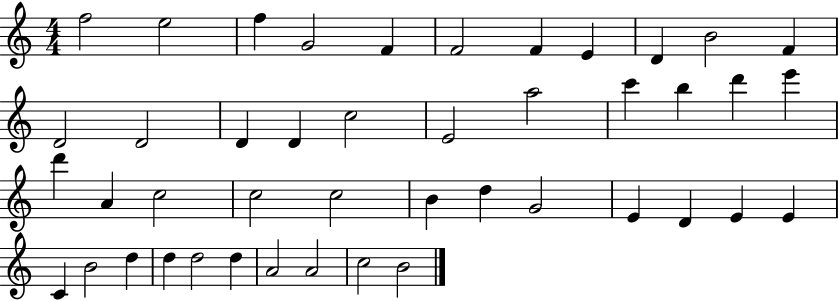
{
  \clef treble
  \numericTimeSignature
  \time 4/4
  \key c \major
  f''2 e''2 | f''4 g'2 f'4 | f'2 f'4 e'4 | d'4 b'2 f'4 | \break d'2 d'2 | d'4 d'4 c''2 | e'2 a''2 | c'''4 b''4 d'''4 e'''4 | \break d'''4 a'4 c''2 | c''2 c''2 | b'4 d''4 g'2 | e'4 d'4 e'4 e'4 | \break c'4 b'2 d''4 | d''4 d''2 d''4 | a'2 a'2 | c''2 b'2 | \break \bar "|."
}